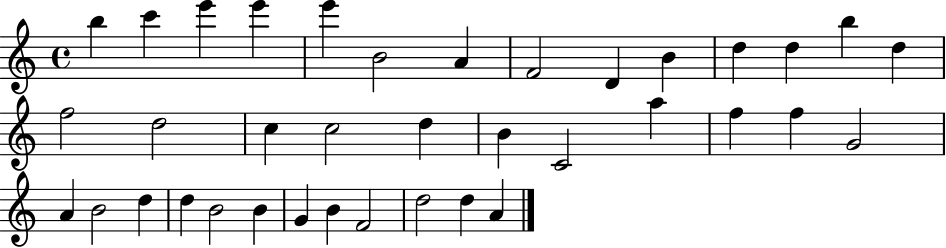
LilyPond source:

{
  \clef treble
  \time 4/4
  \defaultTimeSignature
  \key c \major
  b''4 c'''4 e'''4 e'''4 | e'''4 b'2 a'4 | f'2 d'4 b'4 | d''4 d''4 b''4 d''4 | \break f''2 d''2 | c''4 c''2 d''4 | b'4 c'2 a''4 | f''4 f''4 g'2 | \break a'4 b'2 d''4 | d''4 b'2 b'4 | g'4 b'4 f'2 | d''2 d''4 a'4 | \break \bar "|."
}